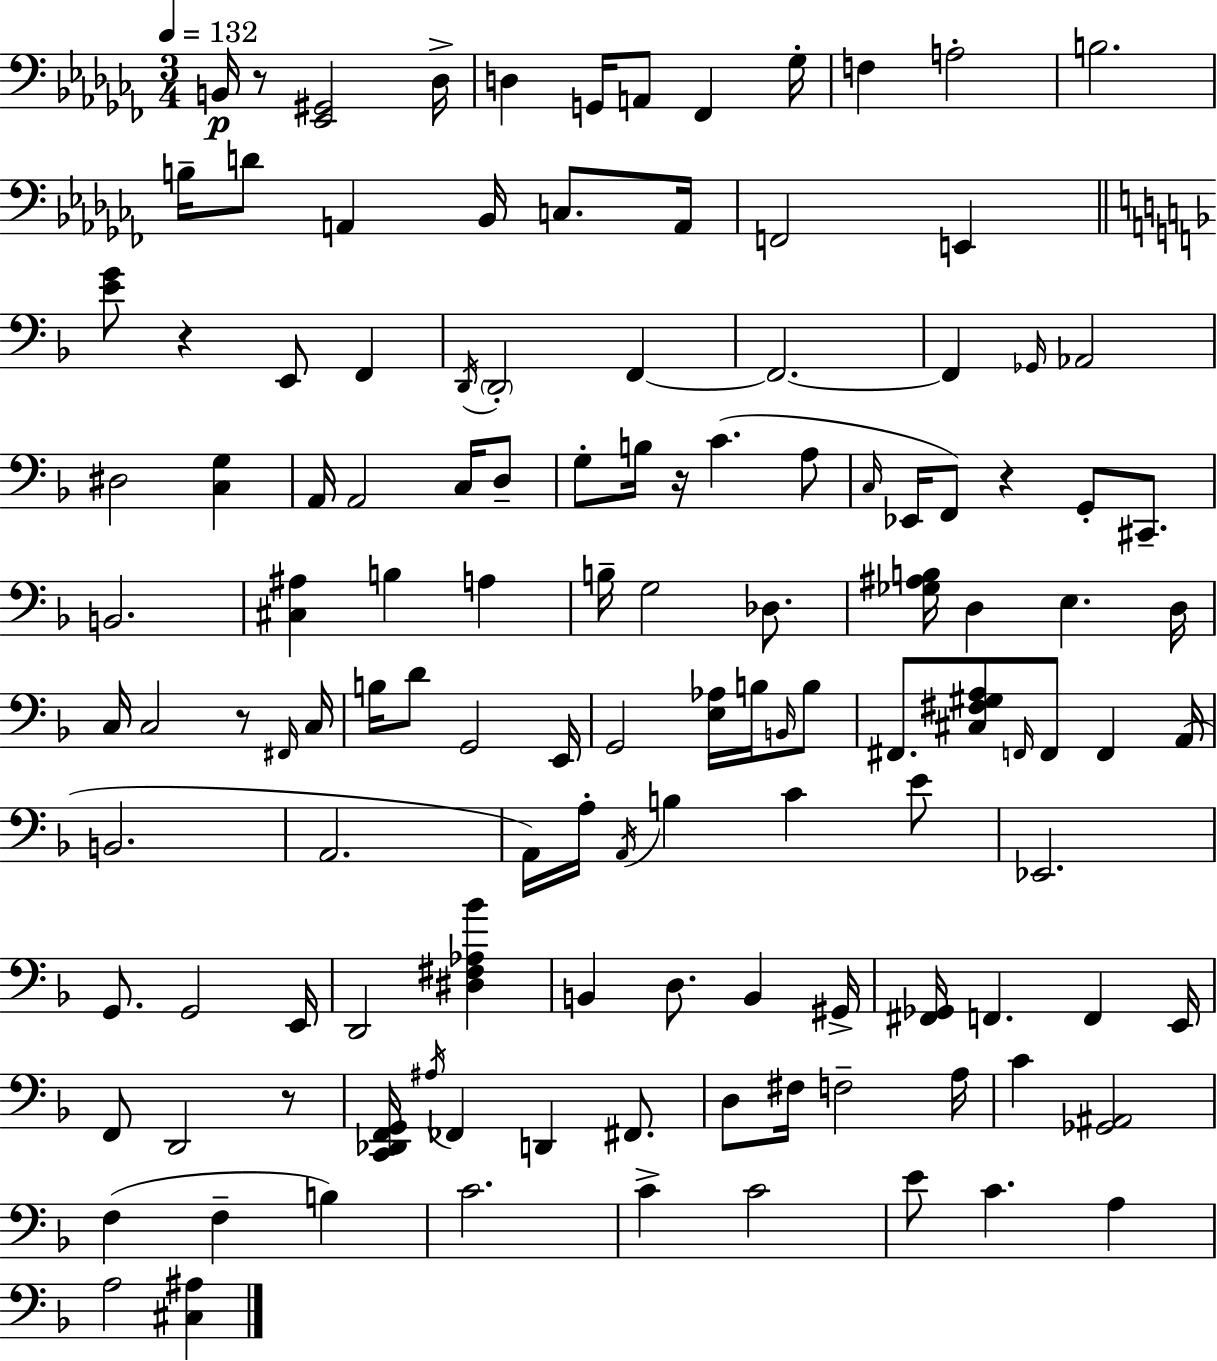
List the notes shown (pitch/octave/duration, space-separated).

B2/s R/e [Eb2,G#2]/h Db3/s D3/q G2/s A2/e Fb2/q Gb3/s F3/q A3/h B3/h. B3/s D4/e A2/q Bb2/s C3/e. A2/s F2/h E2/q [E4,G4]/e R/q E2/e F2/q {D2/s} D2/h F2/q F2/h. F2/q {Gb2/s} Ab2/h D#3/h [C3,G3]/q A2/s A2/h C3/s D3/e G3/e B3/s R/s C4/q. A3/e {C3/s} Eb2/s F2/e R/q G2/e C#2/e. B2/h. [C#3,A#3]/q B3/q A3/q B3/s G3/h Db3/e. [Gb3,A#3,B3]/s D3/q E3/q. D3/s C3/s C3/h R/e {F#2/s} C3/s B3/s D4/e G2/h E2/s G2/h [E3,Ab3]/s B3/s {B2/s} B3/e F#2/e. [C#3,F#3,G#3,A3]/e {F2/s} F2/e F2/q A2/s B2/h. A2/h. A2/s A3/s {A2/s} B3/q C4/q E4/e Eb2/h. G2/e. G2/h E2/s D2/h [D#3,F#3,Ab3,Bb4]/q B2/q D3/e. B2/q G#2/s [F#2,Gb2]/s F2/q. F2/q E2/s F2/e D2/h R/e [C2,Db2,F2,G2]/s {A#3/s} Fb2/q D2/q F#2/e. D3/e F#3/s F3/h A3/s C4/q [Gb2,A#2]/h F3/q F3/q B3/q C4/h. C4/q C4/h E4/e C4/q. A3/q A3/h [C#3,A#3]/q